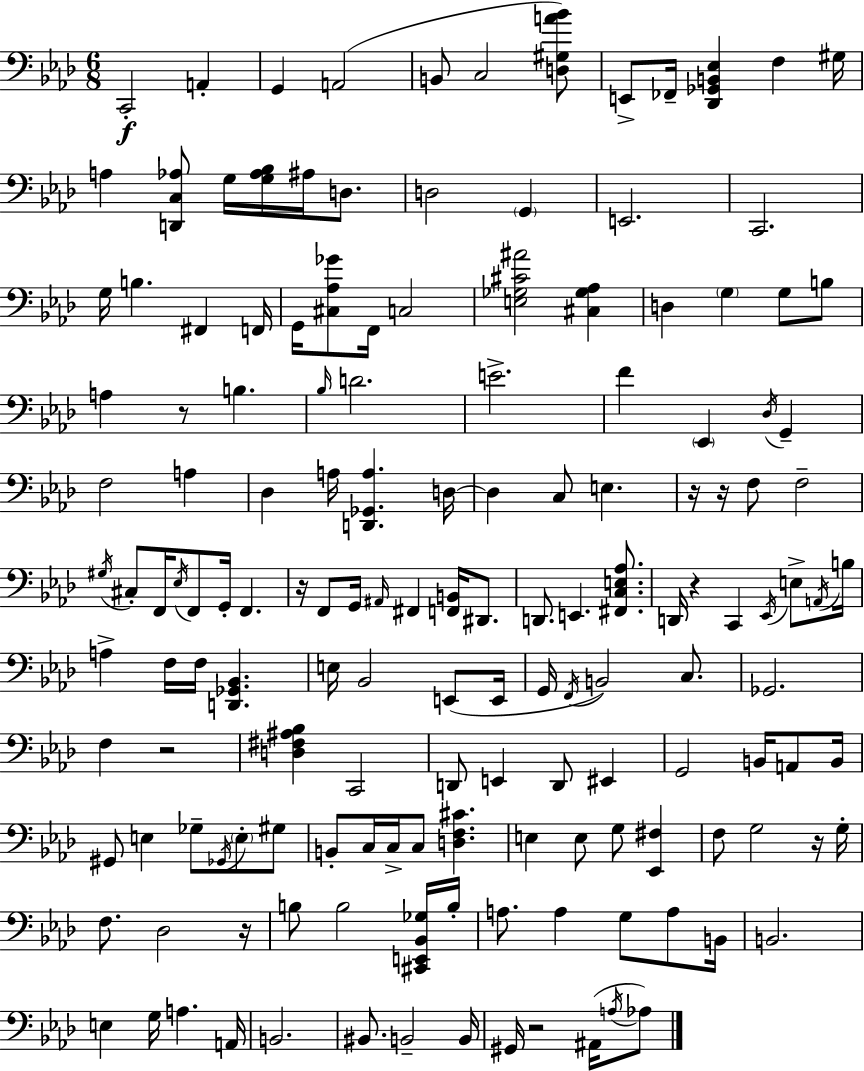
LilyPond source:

{
  \clef bass
  \numericTimeSignature
  \time 6/8
  \key f \minor
  c,2-.\f a,4-. | g,4 a,2( | b,8 c2 <d gis a' bes'>8) | e,8-> fes,16-- <des, ges, b, ees>4 f4 gis16 | \break a4 <d, c aes>8 g16 <g aes bes>16 ais16 d8. | d2 \parenthesize g,4 | e,2. | c,2. | \break g16 b4. fis,4 f,16 | g,16 <cis aes ges'>8 f,16 c2 | <e ges cis' ais'>2 <cis ges aes>4 | d4 \parenthesize g4 g8 b8 | \break a4 r8 b4. | \grace { bes16 } d'2. | e'2.-> | f'4 \parenthesize ees,4 \acciaccatura { des16 } g,4-- | \break f2 a4 | des4 a16 <d, ges, a>4. d16~ | d4 c8 e4. | r16 r16 f8 f2-- | \break \acciaccatura { gis16 } cis8-. f,16 \acciaccatura { ees16 } f,8 g,16-. f,4. | r16 f,8 g,16 \grace { ais,16 } fis,4 <f, b,>16 dis,8. | d,8. e,4. <fis, c e aes>8. | d,16 r4 c,4 \acciaccatura { ees,16 } e8-> \acciaccatura { a,16 } b16 | \break a4-> f16 f16 <d, ges, bes,>4. | e16 bes,2 e,8( e,16 | g,16 \acciaccatura { f,16 } b,2) c8. | ges,2. | \break f4 r2 | <d fis ais bes>4 c,2 | d,8 e,4 d,8 eis,4 | g,2 b,16 a,8 b,16 | \break gis,8 e4 ges8-- \acciaccatura { ges,16 } \parenthesize e8-. gis8 | b,8-. c16 c16-> c8 <d f cis'>4. | e4 e8 g8 <ees, fis>4 | f8 g2 r16 g16-. | \break f8. des2 r16 | b8 b2 <cis, e, bes, ges>16 b16-. | a8. a4 g8 a8 b,16 | b,2. | \break e4 g16 a4. a,16 | b,2. | bis,8. b,2-- b,16 | gis,16 r2 ais,16( \acciaccatura { a16 } aes8) | \break \bar "|."
}